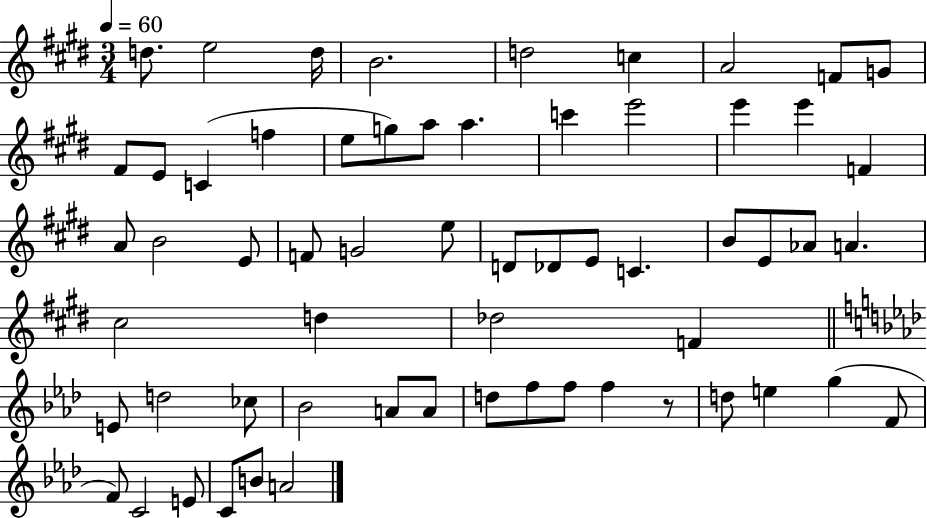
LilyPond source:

{
  \clef treble
  \numericTimeSignature
  \time 3/4
  \key e \major
  \tempo 4 = 60
  d''8. e''2 d''16 | b'2. | d''2 c''4 | a'2 f'8 g'8 | \break fis'8 e'8 c'4( f''4 | e''8 g''8) a''8 a''4. | c'''4 e'''2 | e'''4 e'''4 f'4 | \break a'8 b'2 e'8 | f'8 g'2 e''8 | d'8 des'8 e'8 c'4. | b'8 e'8 aes'8 a'4. | \break cis''2 d''4 | des''2 f'4 | \bar "||" \break \key f \minor e'8 d''2 ces''8 | bes'2 a'8 a'8 | d''8 f''8 f''8 f''4 r8 | d''8 e''4 g''4( f'8 | \break f'8) c'2 e'8 | c'8 b'8 a'2 | \bar "|."
}